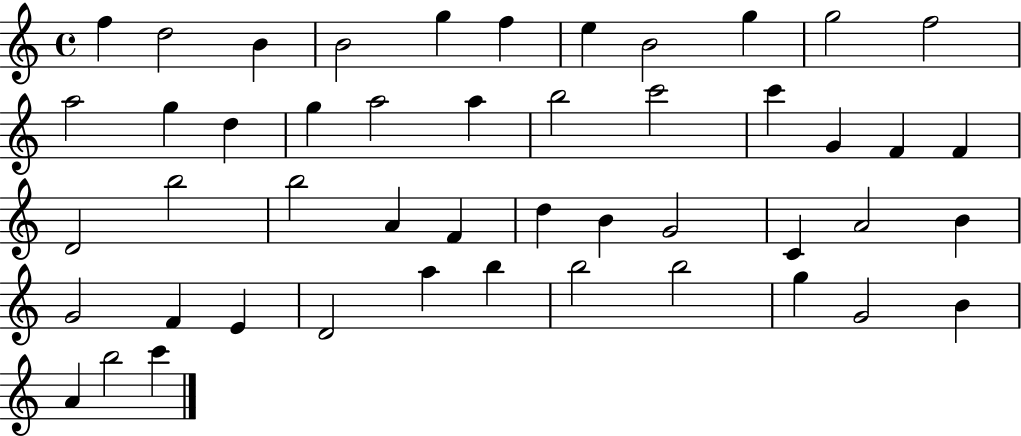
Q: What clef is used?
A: treble